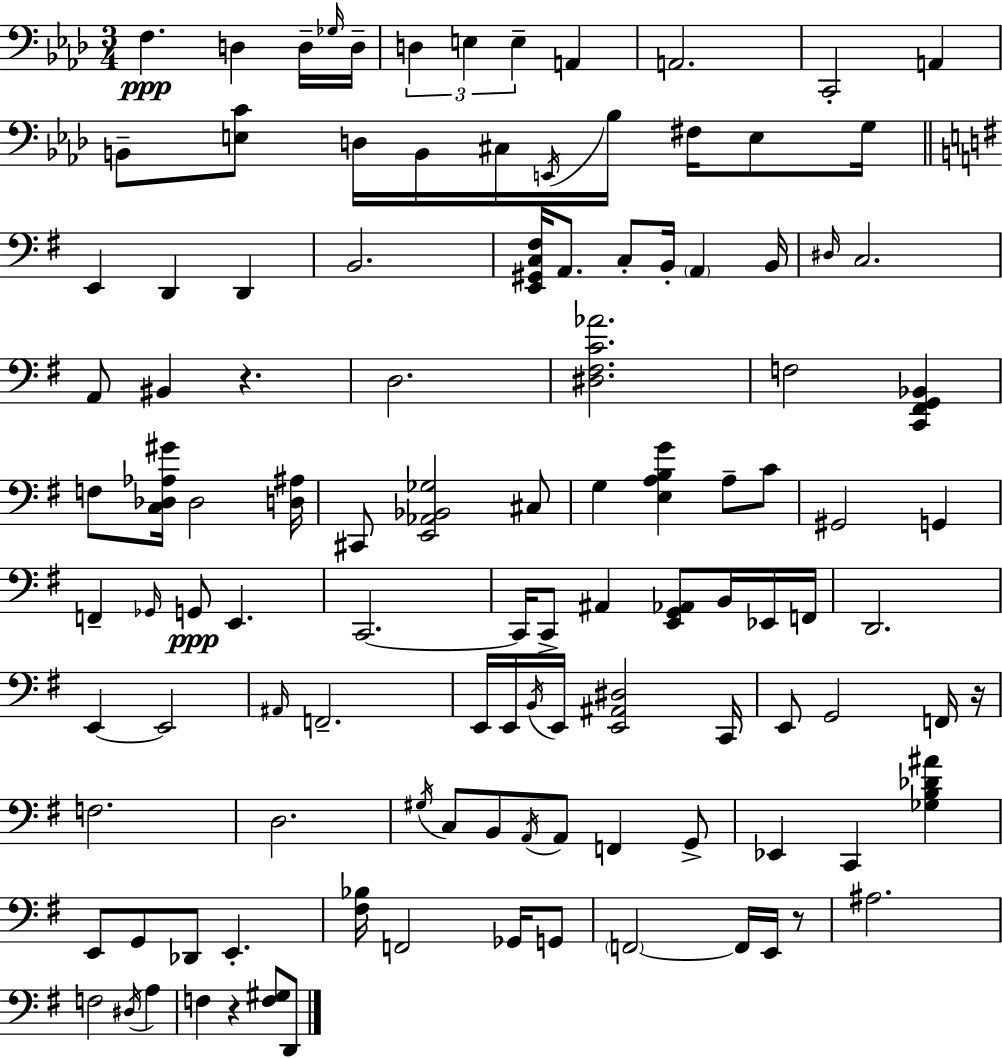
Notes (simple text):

F3/q. D3/q D3/s {Gb3/s} D3/s 3(D3/q E3/q E3/q) A2/q A2/h. C2/h A2/q B2/e [E3,C4]/e D3/s B2/s C#3/s {E2/s} Bb3/s F#3/s E3/e G3/s E2/q D2/q D2/q B2/h. [E2,G#2,C3,F#3]/s A2/e. C3/e B2/s A2/q B2/s {D#3/s} C3/h. A2/e B#2/q R/q. D3/h. [D#3,F#3,C4,Ab4]/h. F3/h [C2,F#2,G2,Bb2]/q F3/e [C3,Db3,Ab3,G#4]/s Db3/h [D3,A#3]/s C#2/e [E2,Ab2,Bb2,Gb3]/h C#3/e G3/q [E3,A3,B3,G4]/q A3/e C4/e G#2/h G2/q F2/q {Gb2/s} G2/e E2/q. C2/h. C2/s C2/e A#2/q [E2,G2,Ab2]/e B2/s Eb2/s F2/s D2/h. E2/q E2/h {A#2/s} F2/h. E2/s E2/s {B2/s} E2/s [E2,A#2,D#3]/h C2/s E2/e G2/h F2/s R/s F3/h. D3/h. {G#3/s} C3/e B2/e {A2/s} A2/e F2/q G2/e Eb2/q C2/q [Gb3,B3,Db4,A#4]/q E2/e G2/e Db2/e E2/q. [F#3,Bb3]/s F2/h Gb2/s G2/e F2/h F2/s E2/s R/e A#3/h. F3/h {D#3/s} A3/q F3/q R/q [F3,G#3]/e D2/e